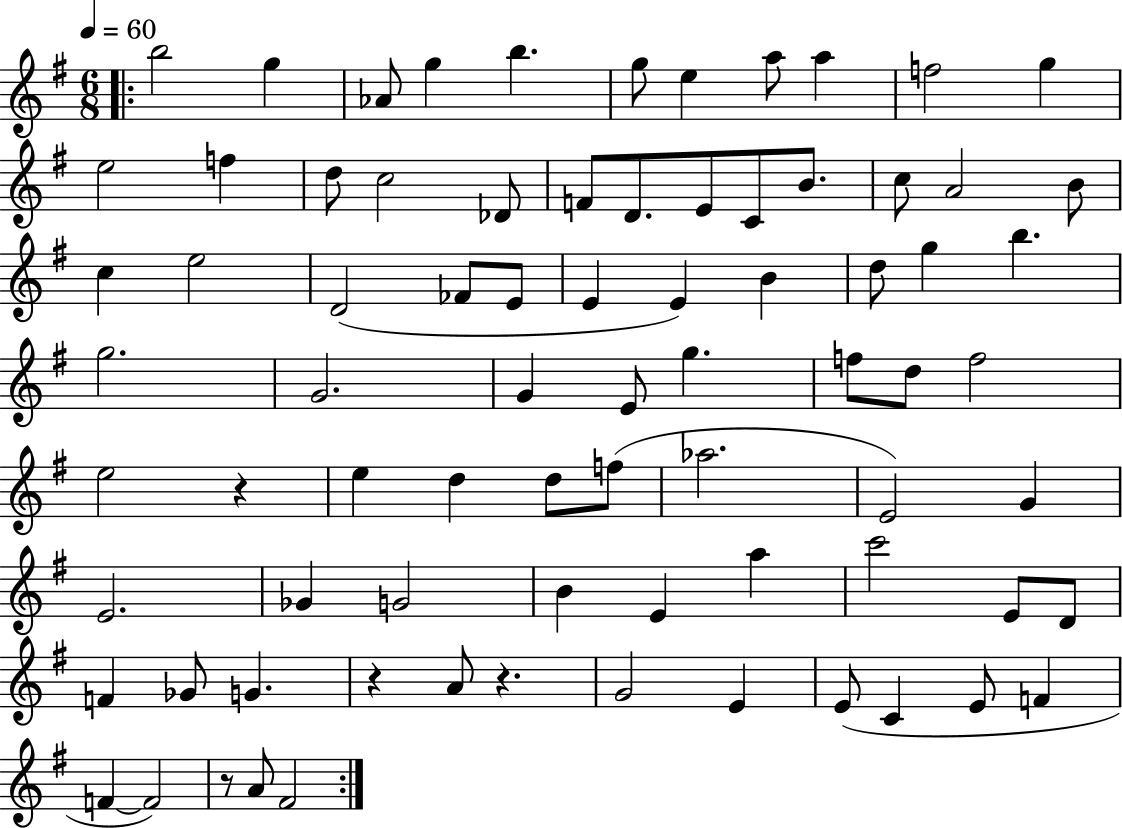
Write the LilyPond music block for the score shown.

{
  \clef treble
  \numericTimeSignature
  \time 6/8
  \key g \major
  \tempo 4 = 60
  \repeat volta 2 { \bar ".|:" b''2 g''4 | aes'8 g''4 b''4. | g''8 e''4 a''8 a''4 | f''2 g''4 | \break e''2 f''4 | d''8 c''2 des'8 | f'8 d'8. e'8 c'8 b'8. | c''8 a'2 b'8 | \break c''4 e''2 | d'2( fes'8 e'8 | e'4 e'4) b'4 | d''8 g''4 b''4. | \break g''2. | g'2. | g'4 e'8 g''4. | f''8 d''8 f''2 | \break e''2 r4 | e''4 d''4 d''8 f''8( | aes''2. | e'2) g'4 | \break e'2. | ges'4 g'2 | b'4 e'4 a''4 | c'''2 e'8 d'8 | \break f'4 ges'8 g'4. | r4 a'8 r4. | g'2 e'4 | e'8( c'4 e'8 f'4 | \break f'4~ f'2) | r8 a'8 fis'2 | }
}